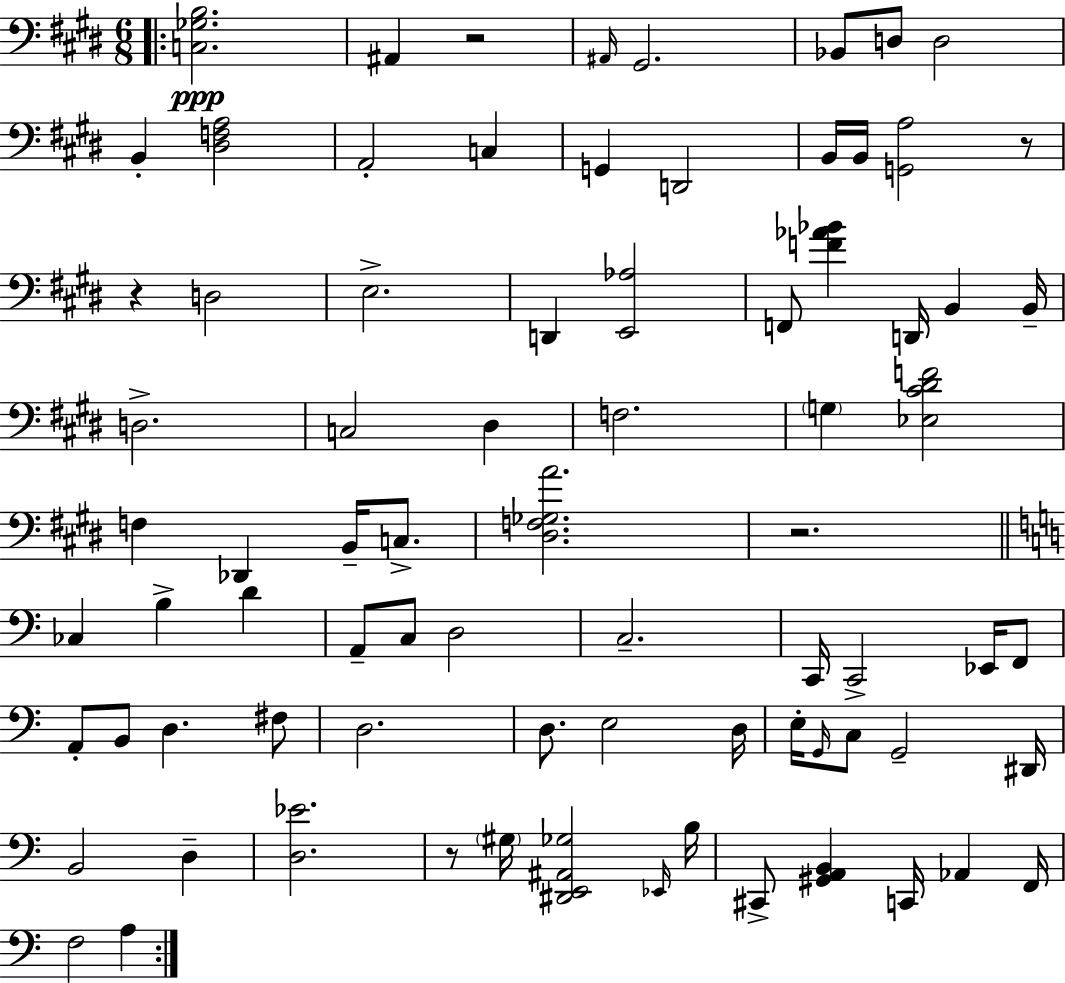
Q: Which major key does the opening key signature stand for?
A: E major